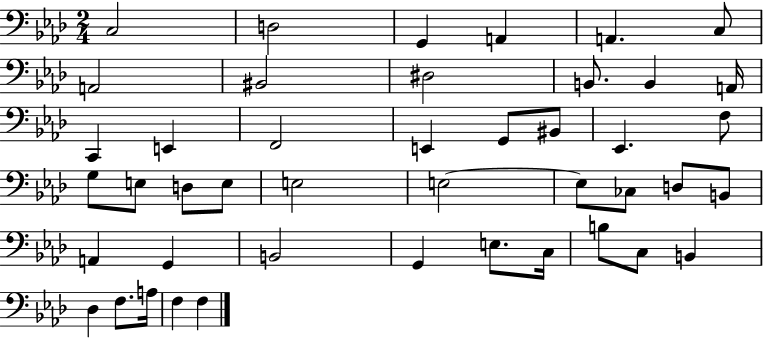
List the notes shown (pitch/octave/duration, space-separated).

C3/h D3/h G2/q A2/q A2/q. C3/e A2/h B#2/h D#3/h B2/e. B2/q A2/s C2/q E2/q F2/h E2/q G2/e B#2/e Eb2/q. F3/e G3/e E3/e D3/e E3/e E3/h E3/h E3/e Cb3/e D3/e B2/e A2/q G2/q B2/h G2/q E3/e. C3/s B3/e C3/e B2/q Db3/q F3/e. A3/s F3/q F3/q